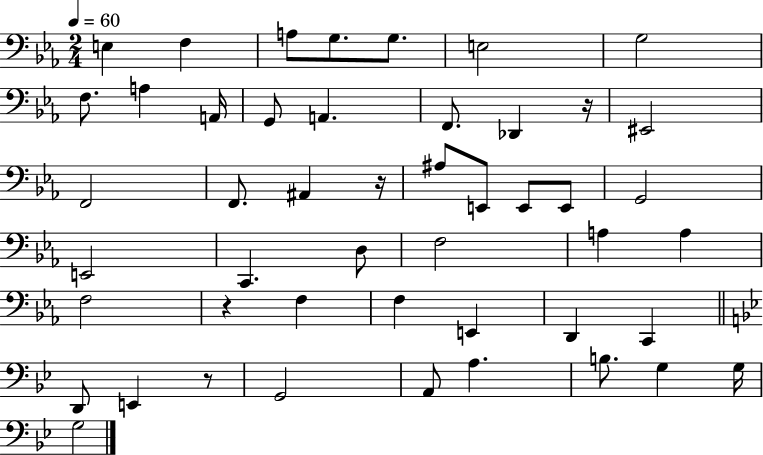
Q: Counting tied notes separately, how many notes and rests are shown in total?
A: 48